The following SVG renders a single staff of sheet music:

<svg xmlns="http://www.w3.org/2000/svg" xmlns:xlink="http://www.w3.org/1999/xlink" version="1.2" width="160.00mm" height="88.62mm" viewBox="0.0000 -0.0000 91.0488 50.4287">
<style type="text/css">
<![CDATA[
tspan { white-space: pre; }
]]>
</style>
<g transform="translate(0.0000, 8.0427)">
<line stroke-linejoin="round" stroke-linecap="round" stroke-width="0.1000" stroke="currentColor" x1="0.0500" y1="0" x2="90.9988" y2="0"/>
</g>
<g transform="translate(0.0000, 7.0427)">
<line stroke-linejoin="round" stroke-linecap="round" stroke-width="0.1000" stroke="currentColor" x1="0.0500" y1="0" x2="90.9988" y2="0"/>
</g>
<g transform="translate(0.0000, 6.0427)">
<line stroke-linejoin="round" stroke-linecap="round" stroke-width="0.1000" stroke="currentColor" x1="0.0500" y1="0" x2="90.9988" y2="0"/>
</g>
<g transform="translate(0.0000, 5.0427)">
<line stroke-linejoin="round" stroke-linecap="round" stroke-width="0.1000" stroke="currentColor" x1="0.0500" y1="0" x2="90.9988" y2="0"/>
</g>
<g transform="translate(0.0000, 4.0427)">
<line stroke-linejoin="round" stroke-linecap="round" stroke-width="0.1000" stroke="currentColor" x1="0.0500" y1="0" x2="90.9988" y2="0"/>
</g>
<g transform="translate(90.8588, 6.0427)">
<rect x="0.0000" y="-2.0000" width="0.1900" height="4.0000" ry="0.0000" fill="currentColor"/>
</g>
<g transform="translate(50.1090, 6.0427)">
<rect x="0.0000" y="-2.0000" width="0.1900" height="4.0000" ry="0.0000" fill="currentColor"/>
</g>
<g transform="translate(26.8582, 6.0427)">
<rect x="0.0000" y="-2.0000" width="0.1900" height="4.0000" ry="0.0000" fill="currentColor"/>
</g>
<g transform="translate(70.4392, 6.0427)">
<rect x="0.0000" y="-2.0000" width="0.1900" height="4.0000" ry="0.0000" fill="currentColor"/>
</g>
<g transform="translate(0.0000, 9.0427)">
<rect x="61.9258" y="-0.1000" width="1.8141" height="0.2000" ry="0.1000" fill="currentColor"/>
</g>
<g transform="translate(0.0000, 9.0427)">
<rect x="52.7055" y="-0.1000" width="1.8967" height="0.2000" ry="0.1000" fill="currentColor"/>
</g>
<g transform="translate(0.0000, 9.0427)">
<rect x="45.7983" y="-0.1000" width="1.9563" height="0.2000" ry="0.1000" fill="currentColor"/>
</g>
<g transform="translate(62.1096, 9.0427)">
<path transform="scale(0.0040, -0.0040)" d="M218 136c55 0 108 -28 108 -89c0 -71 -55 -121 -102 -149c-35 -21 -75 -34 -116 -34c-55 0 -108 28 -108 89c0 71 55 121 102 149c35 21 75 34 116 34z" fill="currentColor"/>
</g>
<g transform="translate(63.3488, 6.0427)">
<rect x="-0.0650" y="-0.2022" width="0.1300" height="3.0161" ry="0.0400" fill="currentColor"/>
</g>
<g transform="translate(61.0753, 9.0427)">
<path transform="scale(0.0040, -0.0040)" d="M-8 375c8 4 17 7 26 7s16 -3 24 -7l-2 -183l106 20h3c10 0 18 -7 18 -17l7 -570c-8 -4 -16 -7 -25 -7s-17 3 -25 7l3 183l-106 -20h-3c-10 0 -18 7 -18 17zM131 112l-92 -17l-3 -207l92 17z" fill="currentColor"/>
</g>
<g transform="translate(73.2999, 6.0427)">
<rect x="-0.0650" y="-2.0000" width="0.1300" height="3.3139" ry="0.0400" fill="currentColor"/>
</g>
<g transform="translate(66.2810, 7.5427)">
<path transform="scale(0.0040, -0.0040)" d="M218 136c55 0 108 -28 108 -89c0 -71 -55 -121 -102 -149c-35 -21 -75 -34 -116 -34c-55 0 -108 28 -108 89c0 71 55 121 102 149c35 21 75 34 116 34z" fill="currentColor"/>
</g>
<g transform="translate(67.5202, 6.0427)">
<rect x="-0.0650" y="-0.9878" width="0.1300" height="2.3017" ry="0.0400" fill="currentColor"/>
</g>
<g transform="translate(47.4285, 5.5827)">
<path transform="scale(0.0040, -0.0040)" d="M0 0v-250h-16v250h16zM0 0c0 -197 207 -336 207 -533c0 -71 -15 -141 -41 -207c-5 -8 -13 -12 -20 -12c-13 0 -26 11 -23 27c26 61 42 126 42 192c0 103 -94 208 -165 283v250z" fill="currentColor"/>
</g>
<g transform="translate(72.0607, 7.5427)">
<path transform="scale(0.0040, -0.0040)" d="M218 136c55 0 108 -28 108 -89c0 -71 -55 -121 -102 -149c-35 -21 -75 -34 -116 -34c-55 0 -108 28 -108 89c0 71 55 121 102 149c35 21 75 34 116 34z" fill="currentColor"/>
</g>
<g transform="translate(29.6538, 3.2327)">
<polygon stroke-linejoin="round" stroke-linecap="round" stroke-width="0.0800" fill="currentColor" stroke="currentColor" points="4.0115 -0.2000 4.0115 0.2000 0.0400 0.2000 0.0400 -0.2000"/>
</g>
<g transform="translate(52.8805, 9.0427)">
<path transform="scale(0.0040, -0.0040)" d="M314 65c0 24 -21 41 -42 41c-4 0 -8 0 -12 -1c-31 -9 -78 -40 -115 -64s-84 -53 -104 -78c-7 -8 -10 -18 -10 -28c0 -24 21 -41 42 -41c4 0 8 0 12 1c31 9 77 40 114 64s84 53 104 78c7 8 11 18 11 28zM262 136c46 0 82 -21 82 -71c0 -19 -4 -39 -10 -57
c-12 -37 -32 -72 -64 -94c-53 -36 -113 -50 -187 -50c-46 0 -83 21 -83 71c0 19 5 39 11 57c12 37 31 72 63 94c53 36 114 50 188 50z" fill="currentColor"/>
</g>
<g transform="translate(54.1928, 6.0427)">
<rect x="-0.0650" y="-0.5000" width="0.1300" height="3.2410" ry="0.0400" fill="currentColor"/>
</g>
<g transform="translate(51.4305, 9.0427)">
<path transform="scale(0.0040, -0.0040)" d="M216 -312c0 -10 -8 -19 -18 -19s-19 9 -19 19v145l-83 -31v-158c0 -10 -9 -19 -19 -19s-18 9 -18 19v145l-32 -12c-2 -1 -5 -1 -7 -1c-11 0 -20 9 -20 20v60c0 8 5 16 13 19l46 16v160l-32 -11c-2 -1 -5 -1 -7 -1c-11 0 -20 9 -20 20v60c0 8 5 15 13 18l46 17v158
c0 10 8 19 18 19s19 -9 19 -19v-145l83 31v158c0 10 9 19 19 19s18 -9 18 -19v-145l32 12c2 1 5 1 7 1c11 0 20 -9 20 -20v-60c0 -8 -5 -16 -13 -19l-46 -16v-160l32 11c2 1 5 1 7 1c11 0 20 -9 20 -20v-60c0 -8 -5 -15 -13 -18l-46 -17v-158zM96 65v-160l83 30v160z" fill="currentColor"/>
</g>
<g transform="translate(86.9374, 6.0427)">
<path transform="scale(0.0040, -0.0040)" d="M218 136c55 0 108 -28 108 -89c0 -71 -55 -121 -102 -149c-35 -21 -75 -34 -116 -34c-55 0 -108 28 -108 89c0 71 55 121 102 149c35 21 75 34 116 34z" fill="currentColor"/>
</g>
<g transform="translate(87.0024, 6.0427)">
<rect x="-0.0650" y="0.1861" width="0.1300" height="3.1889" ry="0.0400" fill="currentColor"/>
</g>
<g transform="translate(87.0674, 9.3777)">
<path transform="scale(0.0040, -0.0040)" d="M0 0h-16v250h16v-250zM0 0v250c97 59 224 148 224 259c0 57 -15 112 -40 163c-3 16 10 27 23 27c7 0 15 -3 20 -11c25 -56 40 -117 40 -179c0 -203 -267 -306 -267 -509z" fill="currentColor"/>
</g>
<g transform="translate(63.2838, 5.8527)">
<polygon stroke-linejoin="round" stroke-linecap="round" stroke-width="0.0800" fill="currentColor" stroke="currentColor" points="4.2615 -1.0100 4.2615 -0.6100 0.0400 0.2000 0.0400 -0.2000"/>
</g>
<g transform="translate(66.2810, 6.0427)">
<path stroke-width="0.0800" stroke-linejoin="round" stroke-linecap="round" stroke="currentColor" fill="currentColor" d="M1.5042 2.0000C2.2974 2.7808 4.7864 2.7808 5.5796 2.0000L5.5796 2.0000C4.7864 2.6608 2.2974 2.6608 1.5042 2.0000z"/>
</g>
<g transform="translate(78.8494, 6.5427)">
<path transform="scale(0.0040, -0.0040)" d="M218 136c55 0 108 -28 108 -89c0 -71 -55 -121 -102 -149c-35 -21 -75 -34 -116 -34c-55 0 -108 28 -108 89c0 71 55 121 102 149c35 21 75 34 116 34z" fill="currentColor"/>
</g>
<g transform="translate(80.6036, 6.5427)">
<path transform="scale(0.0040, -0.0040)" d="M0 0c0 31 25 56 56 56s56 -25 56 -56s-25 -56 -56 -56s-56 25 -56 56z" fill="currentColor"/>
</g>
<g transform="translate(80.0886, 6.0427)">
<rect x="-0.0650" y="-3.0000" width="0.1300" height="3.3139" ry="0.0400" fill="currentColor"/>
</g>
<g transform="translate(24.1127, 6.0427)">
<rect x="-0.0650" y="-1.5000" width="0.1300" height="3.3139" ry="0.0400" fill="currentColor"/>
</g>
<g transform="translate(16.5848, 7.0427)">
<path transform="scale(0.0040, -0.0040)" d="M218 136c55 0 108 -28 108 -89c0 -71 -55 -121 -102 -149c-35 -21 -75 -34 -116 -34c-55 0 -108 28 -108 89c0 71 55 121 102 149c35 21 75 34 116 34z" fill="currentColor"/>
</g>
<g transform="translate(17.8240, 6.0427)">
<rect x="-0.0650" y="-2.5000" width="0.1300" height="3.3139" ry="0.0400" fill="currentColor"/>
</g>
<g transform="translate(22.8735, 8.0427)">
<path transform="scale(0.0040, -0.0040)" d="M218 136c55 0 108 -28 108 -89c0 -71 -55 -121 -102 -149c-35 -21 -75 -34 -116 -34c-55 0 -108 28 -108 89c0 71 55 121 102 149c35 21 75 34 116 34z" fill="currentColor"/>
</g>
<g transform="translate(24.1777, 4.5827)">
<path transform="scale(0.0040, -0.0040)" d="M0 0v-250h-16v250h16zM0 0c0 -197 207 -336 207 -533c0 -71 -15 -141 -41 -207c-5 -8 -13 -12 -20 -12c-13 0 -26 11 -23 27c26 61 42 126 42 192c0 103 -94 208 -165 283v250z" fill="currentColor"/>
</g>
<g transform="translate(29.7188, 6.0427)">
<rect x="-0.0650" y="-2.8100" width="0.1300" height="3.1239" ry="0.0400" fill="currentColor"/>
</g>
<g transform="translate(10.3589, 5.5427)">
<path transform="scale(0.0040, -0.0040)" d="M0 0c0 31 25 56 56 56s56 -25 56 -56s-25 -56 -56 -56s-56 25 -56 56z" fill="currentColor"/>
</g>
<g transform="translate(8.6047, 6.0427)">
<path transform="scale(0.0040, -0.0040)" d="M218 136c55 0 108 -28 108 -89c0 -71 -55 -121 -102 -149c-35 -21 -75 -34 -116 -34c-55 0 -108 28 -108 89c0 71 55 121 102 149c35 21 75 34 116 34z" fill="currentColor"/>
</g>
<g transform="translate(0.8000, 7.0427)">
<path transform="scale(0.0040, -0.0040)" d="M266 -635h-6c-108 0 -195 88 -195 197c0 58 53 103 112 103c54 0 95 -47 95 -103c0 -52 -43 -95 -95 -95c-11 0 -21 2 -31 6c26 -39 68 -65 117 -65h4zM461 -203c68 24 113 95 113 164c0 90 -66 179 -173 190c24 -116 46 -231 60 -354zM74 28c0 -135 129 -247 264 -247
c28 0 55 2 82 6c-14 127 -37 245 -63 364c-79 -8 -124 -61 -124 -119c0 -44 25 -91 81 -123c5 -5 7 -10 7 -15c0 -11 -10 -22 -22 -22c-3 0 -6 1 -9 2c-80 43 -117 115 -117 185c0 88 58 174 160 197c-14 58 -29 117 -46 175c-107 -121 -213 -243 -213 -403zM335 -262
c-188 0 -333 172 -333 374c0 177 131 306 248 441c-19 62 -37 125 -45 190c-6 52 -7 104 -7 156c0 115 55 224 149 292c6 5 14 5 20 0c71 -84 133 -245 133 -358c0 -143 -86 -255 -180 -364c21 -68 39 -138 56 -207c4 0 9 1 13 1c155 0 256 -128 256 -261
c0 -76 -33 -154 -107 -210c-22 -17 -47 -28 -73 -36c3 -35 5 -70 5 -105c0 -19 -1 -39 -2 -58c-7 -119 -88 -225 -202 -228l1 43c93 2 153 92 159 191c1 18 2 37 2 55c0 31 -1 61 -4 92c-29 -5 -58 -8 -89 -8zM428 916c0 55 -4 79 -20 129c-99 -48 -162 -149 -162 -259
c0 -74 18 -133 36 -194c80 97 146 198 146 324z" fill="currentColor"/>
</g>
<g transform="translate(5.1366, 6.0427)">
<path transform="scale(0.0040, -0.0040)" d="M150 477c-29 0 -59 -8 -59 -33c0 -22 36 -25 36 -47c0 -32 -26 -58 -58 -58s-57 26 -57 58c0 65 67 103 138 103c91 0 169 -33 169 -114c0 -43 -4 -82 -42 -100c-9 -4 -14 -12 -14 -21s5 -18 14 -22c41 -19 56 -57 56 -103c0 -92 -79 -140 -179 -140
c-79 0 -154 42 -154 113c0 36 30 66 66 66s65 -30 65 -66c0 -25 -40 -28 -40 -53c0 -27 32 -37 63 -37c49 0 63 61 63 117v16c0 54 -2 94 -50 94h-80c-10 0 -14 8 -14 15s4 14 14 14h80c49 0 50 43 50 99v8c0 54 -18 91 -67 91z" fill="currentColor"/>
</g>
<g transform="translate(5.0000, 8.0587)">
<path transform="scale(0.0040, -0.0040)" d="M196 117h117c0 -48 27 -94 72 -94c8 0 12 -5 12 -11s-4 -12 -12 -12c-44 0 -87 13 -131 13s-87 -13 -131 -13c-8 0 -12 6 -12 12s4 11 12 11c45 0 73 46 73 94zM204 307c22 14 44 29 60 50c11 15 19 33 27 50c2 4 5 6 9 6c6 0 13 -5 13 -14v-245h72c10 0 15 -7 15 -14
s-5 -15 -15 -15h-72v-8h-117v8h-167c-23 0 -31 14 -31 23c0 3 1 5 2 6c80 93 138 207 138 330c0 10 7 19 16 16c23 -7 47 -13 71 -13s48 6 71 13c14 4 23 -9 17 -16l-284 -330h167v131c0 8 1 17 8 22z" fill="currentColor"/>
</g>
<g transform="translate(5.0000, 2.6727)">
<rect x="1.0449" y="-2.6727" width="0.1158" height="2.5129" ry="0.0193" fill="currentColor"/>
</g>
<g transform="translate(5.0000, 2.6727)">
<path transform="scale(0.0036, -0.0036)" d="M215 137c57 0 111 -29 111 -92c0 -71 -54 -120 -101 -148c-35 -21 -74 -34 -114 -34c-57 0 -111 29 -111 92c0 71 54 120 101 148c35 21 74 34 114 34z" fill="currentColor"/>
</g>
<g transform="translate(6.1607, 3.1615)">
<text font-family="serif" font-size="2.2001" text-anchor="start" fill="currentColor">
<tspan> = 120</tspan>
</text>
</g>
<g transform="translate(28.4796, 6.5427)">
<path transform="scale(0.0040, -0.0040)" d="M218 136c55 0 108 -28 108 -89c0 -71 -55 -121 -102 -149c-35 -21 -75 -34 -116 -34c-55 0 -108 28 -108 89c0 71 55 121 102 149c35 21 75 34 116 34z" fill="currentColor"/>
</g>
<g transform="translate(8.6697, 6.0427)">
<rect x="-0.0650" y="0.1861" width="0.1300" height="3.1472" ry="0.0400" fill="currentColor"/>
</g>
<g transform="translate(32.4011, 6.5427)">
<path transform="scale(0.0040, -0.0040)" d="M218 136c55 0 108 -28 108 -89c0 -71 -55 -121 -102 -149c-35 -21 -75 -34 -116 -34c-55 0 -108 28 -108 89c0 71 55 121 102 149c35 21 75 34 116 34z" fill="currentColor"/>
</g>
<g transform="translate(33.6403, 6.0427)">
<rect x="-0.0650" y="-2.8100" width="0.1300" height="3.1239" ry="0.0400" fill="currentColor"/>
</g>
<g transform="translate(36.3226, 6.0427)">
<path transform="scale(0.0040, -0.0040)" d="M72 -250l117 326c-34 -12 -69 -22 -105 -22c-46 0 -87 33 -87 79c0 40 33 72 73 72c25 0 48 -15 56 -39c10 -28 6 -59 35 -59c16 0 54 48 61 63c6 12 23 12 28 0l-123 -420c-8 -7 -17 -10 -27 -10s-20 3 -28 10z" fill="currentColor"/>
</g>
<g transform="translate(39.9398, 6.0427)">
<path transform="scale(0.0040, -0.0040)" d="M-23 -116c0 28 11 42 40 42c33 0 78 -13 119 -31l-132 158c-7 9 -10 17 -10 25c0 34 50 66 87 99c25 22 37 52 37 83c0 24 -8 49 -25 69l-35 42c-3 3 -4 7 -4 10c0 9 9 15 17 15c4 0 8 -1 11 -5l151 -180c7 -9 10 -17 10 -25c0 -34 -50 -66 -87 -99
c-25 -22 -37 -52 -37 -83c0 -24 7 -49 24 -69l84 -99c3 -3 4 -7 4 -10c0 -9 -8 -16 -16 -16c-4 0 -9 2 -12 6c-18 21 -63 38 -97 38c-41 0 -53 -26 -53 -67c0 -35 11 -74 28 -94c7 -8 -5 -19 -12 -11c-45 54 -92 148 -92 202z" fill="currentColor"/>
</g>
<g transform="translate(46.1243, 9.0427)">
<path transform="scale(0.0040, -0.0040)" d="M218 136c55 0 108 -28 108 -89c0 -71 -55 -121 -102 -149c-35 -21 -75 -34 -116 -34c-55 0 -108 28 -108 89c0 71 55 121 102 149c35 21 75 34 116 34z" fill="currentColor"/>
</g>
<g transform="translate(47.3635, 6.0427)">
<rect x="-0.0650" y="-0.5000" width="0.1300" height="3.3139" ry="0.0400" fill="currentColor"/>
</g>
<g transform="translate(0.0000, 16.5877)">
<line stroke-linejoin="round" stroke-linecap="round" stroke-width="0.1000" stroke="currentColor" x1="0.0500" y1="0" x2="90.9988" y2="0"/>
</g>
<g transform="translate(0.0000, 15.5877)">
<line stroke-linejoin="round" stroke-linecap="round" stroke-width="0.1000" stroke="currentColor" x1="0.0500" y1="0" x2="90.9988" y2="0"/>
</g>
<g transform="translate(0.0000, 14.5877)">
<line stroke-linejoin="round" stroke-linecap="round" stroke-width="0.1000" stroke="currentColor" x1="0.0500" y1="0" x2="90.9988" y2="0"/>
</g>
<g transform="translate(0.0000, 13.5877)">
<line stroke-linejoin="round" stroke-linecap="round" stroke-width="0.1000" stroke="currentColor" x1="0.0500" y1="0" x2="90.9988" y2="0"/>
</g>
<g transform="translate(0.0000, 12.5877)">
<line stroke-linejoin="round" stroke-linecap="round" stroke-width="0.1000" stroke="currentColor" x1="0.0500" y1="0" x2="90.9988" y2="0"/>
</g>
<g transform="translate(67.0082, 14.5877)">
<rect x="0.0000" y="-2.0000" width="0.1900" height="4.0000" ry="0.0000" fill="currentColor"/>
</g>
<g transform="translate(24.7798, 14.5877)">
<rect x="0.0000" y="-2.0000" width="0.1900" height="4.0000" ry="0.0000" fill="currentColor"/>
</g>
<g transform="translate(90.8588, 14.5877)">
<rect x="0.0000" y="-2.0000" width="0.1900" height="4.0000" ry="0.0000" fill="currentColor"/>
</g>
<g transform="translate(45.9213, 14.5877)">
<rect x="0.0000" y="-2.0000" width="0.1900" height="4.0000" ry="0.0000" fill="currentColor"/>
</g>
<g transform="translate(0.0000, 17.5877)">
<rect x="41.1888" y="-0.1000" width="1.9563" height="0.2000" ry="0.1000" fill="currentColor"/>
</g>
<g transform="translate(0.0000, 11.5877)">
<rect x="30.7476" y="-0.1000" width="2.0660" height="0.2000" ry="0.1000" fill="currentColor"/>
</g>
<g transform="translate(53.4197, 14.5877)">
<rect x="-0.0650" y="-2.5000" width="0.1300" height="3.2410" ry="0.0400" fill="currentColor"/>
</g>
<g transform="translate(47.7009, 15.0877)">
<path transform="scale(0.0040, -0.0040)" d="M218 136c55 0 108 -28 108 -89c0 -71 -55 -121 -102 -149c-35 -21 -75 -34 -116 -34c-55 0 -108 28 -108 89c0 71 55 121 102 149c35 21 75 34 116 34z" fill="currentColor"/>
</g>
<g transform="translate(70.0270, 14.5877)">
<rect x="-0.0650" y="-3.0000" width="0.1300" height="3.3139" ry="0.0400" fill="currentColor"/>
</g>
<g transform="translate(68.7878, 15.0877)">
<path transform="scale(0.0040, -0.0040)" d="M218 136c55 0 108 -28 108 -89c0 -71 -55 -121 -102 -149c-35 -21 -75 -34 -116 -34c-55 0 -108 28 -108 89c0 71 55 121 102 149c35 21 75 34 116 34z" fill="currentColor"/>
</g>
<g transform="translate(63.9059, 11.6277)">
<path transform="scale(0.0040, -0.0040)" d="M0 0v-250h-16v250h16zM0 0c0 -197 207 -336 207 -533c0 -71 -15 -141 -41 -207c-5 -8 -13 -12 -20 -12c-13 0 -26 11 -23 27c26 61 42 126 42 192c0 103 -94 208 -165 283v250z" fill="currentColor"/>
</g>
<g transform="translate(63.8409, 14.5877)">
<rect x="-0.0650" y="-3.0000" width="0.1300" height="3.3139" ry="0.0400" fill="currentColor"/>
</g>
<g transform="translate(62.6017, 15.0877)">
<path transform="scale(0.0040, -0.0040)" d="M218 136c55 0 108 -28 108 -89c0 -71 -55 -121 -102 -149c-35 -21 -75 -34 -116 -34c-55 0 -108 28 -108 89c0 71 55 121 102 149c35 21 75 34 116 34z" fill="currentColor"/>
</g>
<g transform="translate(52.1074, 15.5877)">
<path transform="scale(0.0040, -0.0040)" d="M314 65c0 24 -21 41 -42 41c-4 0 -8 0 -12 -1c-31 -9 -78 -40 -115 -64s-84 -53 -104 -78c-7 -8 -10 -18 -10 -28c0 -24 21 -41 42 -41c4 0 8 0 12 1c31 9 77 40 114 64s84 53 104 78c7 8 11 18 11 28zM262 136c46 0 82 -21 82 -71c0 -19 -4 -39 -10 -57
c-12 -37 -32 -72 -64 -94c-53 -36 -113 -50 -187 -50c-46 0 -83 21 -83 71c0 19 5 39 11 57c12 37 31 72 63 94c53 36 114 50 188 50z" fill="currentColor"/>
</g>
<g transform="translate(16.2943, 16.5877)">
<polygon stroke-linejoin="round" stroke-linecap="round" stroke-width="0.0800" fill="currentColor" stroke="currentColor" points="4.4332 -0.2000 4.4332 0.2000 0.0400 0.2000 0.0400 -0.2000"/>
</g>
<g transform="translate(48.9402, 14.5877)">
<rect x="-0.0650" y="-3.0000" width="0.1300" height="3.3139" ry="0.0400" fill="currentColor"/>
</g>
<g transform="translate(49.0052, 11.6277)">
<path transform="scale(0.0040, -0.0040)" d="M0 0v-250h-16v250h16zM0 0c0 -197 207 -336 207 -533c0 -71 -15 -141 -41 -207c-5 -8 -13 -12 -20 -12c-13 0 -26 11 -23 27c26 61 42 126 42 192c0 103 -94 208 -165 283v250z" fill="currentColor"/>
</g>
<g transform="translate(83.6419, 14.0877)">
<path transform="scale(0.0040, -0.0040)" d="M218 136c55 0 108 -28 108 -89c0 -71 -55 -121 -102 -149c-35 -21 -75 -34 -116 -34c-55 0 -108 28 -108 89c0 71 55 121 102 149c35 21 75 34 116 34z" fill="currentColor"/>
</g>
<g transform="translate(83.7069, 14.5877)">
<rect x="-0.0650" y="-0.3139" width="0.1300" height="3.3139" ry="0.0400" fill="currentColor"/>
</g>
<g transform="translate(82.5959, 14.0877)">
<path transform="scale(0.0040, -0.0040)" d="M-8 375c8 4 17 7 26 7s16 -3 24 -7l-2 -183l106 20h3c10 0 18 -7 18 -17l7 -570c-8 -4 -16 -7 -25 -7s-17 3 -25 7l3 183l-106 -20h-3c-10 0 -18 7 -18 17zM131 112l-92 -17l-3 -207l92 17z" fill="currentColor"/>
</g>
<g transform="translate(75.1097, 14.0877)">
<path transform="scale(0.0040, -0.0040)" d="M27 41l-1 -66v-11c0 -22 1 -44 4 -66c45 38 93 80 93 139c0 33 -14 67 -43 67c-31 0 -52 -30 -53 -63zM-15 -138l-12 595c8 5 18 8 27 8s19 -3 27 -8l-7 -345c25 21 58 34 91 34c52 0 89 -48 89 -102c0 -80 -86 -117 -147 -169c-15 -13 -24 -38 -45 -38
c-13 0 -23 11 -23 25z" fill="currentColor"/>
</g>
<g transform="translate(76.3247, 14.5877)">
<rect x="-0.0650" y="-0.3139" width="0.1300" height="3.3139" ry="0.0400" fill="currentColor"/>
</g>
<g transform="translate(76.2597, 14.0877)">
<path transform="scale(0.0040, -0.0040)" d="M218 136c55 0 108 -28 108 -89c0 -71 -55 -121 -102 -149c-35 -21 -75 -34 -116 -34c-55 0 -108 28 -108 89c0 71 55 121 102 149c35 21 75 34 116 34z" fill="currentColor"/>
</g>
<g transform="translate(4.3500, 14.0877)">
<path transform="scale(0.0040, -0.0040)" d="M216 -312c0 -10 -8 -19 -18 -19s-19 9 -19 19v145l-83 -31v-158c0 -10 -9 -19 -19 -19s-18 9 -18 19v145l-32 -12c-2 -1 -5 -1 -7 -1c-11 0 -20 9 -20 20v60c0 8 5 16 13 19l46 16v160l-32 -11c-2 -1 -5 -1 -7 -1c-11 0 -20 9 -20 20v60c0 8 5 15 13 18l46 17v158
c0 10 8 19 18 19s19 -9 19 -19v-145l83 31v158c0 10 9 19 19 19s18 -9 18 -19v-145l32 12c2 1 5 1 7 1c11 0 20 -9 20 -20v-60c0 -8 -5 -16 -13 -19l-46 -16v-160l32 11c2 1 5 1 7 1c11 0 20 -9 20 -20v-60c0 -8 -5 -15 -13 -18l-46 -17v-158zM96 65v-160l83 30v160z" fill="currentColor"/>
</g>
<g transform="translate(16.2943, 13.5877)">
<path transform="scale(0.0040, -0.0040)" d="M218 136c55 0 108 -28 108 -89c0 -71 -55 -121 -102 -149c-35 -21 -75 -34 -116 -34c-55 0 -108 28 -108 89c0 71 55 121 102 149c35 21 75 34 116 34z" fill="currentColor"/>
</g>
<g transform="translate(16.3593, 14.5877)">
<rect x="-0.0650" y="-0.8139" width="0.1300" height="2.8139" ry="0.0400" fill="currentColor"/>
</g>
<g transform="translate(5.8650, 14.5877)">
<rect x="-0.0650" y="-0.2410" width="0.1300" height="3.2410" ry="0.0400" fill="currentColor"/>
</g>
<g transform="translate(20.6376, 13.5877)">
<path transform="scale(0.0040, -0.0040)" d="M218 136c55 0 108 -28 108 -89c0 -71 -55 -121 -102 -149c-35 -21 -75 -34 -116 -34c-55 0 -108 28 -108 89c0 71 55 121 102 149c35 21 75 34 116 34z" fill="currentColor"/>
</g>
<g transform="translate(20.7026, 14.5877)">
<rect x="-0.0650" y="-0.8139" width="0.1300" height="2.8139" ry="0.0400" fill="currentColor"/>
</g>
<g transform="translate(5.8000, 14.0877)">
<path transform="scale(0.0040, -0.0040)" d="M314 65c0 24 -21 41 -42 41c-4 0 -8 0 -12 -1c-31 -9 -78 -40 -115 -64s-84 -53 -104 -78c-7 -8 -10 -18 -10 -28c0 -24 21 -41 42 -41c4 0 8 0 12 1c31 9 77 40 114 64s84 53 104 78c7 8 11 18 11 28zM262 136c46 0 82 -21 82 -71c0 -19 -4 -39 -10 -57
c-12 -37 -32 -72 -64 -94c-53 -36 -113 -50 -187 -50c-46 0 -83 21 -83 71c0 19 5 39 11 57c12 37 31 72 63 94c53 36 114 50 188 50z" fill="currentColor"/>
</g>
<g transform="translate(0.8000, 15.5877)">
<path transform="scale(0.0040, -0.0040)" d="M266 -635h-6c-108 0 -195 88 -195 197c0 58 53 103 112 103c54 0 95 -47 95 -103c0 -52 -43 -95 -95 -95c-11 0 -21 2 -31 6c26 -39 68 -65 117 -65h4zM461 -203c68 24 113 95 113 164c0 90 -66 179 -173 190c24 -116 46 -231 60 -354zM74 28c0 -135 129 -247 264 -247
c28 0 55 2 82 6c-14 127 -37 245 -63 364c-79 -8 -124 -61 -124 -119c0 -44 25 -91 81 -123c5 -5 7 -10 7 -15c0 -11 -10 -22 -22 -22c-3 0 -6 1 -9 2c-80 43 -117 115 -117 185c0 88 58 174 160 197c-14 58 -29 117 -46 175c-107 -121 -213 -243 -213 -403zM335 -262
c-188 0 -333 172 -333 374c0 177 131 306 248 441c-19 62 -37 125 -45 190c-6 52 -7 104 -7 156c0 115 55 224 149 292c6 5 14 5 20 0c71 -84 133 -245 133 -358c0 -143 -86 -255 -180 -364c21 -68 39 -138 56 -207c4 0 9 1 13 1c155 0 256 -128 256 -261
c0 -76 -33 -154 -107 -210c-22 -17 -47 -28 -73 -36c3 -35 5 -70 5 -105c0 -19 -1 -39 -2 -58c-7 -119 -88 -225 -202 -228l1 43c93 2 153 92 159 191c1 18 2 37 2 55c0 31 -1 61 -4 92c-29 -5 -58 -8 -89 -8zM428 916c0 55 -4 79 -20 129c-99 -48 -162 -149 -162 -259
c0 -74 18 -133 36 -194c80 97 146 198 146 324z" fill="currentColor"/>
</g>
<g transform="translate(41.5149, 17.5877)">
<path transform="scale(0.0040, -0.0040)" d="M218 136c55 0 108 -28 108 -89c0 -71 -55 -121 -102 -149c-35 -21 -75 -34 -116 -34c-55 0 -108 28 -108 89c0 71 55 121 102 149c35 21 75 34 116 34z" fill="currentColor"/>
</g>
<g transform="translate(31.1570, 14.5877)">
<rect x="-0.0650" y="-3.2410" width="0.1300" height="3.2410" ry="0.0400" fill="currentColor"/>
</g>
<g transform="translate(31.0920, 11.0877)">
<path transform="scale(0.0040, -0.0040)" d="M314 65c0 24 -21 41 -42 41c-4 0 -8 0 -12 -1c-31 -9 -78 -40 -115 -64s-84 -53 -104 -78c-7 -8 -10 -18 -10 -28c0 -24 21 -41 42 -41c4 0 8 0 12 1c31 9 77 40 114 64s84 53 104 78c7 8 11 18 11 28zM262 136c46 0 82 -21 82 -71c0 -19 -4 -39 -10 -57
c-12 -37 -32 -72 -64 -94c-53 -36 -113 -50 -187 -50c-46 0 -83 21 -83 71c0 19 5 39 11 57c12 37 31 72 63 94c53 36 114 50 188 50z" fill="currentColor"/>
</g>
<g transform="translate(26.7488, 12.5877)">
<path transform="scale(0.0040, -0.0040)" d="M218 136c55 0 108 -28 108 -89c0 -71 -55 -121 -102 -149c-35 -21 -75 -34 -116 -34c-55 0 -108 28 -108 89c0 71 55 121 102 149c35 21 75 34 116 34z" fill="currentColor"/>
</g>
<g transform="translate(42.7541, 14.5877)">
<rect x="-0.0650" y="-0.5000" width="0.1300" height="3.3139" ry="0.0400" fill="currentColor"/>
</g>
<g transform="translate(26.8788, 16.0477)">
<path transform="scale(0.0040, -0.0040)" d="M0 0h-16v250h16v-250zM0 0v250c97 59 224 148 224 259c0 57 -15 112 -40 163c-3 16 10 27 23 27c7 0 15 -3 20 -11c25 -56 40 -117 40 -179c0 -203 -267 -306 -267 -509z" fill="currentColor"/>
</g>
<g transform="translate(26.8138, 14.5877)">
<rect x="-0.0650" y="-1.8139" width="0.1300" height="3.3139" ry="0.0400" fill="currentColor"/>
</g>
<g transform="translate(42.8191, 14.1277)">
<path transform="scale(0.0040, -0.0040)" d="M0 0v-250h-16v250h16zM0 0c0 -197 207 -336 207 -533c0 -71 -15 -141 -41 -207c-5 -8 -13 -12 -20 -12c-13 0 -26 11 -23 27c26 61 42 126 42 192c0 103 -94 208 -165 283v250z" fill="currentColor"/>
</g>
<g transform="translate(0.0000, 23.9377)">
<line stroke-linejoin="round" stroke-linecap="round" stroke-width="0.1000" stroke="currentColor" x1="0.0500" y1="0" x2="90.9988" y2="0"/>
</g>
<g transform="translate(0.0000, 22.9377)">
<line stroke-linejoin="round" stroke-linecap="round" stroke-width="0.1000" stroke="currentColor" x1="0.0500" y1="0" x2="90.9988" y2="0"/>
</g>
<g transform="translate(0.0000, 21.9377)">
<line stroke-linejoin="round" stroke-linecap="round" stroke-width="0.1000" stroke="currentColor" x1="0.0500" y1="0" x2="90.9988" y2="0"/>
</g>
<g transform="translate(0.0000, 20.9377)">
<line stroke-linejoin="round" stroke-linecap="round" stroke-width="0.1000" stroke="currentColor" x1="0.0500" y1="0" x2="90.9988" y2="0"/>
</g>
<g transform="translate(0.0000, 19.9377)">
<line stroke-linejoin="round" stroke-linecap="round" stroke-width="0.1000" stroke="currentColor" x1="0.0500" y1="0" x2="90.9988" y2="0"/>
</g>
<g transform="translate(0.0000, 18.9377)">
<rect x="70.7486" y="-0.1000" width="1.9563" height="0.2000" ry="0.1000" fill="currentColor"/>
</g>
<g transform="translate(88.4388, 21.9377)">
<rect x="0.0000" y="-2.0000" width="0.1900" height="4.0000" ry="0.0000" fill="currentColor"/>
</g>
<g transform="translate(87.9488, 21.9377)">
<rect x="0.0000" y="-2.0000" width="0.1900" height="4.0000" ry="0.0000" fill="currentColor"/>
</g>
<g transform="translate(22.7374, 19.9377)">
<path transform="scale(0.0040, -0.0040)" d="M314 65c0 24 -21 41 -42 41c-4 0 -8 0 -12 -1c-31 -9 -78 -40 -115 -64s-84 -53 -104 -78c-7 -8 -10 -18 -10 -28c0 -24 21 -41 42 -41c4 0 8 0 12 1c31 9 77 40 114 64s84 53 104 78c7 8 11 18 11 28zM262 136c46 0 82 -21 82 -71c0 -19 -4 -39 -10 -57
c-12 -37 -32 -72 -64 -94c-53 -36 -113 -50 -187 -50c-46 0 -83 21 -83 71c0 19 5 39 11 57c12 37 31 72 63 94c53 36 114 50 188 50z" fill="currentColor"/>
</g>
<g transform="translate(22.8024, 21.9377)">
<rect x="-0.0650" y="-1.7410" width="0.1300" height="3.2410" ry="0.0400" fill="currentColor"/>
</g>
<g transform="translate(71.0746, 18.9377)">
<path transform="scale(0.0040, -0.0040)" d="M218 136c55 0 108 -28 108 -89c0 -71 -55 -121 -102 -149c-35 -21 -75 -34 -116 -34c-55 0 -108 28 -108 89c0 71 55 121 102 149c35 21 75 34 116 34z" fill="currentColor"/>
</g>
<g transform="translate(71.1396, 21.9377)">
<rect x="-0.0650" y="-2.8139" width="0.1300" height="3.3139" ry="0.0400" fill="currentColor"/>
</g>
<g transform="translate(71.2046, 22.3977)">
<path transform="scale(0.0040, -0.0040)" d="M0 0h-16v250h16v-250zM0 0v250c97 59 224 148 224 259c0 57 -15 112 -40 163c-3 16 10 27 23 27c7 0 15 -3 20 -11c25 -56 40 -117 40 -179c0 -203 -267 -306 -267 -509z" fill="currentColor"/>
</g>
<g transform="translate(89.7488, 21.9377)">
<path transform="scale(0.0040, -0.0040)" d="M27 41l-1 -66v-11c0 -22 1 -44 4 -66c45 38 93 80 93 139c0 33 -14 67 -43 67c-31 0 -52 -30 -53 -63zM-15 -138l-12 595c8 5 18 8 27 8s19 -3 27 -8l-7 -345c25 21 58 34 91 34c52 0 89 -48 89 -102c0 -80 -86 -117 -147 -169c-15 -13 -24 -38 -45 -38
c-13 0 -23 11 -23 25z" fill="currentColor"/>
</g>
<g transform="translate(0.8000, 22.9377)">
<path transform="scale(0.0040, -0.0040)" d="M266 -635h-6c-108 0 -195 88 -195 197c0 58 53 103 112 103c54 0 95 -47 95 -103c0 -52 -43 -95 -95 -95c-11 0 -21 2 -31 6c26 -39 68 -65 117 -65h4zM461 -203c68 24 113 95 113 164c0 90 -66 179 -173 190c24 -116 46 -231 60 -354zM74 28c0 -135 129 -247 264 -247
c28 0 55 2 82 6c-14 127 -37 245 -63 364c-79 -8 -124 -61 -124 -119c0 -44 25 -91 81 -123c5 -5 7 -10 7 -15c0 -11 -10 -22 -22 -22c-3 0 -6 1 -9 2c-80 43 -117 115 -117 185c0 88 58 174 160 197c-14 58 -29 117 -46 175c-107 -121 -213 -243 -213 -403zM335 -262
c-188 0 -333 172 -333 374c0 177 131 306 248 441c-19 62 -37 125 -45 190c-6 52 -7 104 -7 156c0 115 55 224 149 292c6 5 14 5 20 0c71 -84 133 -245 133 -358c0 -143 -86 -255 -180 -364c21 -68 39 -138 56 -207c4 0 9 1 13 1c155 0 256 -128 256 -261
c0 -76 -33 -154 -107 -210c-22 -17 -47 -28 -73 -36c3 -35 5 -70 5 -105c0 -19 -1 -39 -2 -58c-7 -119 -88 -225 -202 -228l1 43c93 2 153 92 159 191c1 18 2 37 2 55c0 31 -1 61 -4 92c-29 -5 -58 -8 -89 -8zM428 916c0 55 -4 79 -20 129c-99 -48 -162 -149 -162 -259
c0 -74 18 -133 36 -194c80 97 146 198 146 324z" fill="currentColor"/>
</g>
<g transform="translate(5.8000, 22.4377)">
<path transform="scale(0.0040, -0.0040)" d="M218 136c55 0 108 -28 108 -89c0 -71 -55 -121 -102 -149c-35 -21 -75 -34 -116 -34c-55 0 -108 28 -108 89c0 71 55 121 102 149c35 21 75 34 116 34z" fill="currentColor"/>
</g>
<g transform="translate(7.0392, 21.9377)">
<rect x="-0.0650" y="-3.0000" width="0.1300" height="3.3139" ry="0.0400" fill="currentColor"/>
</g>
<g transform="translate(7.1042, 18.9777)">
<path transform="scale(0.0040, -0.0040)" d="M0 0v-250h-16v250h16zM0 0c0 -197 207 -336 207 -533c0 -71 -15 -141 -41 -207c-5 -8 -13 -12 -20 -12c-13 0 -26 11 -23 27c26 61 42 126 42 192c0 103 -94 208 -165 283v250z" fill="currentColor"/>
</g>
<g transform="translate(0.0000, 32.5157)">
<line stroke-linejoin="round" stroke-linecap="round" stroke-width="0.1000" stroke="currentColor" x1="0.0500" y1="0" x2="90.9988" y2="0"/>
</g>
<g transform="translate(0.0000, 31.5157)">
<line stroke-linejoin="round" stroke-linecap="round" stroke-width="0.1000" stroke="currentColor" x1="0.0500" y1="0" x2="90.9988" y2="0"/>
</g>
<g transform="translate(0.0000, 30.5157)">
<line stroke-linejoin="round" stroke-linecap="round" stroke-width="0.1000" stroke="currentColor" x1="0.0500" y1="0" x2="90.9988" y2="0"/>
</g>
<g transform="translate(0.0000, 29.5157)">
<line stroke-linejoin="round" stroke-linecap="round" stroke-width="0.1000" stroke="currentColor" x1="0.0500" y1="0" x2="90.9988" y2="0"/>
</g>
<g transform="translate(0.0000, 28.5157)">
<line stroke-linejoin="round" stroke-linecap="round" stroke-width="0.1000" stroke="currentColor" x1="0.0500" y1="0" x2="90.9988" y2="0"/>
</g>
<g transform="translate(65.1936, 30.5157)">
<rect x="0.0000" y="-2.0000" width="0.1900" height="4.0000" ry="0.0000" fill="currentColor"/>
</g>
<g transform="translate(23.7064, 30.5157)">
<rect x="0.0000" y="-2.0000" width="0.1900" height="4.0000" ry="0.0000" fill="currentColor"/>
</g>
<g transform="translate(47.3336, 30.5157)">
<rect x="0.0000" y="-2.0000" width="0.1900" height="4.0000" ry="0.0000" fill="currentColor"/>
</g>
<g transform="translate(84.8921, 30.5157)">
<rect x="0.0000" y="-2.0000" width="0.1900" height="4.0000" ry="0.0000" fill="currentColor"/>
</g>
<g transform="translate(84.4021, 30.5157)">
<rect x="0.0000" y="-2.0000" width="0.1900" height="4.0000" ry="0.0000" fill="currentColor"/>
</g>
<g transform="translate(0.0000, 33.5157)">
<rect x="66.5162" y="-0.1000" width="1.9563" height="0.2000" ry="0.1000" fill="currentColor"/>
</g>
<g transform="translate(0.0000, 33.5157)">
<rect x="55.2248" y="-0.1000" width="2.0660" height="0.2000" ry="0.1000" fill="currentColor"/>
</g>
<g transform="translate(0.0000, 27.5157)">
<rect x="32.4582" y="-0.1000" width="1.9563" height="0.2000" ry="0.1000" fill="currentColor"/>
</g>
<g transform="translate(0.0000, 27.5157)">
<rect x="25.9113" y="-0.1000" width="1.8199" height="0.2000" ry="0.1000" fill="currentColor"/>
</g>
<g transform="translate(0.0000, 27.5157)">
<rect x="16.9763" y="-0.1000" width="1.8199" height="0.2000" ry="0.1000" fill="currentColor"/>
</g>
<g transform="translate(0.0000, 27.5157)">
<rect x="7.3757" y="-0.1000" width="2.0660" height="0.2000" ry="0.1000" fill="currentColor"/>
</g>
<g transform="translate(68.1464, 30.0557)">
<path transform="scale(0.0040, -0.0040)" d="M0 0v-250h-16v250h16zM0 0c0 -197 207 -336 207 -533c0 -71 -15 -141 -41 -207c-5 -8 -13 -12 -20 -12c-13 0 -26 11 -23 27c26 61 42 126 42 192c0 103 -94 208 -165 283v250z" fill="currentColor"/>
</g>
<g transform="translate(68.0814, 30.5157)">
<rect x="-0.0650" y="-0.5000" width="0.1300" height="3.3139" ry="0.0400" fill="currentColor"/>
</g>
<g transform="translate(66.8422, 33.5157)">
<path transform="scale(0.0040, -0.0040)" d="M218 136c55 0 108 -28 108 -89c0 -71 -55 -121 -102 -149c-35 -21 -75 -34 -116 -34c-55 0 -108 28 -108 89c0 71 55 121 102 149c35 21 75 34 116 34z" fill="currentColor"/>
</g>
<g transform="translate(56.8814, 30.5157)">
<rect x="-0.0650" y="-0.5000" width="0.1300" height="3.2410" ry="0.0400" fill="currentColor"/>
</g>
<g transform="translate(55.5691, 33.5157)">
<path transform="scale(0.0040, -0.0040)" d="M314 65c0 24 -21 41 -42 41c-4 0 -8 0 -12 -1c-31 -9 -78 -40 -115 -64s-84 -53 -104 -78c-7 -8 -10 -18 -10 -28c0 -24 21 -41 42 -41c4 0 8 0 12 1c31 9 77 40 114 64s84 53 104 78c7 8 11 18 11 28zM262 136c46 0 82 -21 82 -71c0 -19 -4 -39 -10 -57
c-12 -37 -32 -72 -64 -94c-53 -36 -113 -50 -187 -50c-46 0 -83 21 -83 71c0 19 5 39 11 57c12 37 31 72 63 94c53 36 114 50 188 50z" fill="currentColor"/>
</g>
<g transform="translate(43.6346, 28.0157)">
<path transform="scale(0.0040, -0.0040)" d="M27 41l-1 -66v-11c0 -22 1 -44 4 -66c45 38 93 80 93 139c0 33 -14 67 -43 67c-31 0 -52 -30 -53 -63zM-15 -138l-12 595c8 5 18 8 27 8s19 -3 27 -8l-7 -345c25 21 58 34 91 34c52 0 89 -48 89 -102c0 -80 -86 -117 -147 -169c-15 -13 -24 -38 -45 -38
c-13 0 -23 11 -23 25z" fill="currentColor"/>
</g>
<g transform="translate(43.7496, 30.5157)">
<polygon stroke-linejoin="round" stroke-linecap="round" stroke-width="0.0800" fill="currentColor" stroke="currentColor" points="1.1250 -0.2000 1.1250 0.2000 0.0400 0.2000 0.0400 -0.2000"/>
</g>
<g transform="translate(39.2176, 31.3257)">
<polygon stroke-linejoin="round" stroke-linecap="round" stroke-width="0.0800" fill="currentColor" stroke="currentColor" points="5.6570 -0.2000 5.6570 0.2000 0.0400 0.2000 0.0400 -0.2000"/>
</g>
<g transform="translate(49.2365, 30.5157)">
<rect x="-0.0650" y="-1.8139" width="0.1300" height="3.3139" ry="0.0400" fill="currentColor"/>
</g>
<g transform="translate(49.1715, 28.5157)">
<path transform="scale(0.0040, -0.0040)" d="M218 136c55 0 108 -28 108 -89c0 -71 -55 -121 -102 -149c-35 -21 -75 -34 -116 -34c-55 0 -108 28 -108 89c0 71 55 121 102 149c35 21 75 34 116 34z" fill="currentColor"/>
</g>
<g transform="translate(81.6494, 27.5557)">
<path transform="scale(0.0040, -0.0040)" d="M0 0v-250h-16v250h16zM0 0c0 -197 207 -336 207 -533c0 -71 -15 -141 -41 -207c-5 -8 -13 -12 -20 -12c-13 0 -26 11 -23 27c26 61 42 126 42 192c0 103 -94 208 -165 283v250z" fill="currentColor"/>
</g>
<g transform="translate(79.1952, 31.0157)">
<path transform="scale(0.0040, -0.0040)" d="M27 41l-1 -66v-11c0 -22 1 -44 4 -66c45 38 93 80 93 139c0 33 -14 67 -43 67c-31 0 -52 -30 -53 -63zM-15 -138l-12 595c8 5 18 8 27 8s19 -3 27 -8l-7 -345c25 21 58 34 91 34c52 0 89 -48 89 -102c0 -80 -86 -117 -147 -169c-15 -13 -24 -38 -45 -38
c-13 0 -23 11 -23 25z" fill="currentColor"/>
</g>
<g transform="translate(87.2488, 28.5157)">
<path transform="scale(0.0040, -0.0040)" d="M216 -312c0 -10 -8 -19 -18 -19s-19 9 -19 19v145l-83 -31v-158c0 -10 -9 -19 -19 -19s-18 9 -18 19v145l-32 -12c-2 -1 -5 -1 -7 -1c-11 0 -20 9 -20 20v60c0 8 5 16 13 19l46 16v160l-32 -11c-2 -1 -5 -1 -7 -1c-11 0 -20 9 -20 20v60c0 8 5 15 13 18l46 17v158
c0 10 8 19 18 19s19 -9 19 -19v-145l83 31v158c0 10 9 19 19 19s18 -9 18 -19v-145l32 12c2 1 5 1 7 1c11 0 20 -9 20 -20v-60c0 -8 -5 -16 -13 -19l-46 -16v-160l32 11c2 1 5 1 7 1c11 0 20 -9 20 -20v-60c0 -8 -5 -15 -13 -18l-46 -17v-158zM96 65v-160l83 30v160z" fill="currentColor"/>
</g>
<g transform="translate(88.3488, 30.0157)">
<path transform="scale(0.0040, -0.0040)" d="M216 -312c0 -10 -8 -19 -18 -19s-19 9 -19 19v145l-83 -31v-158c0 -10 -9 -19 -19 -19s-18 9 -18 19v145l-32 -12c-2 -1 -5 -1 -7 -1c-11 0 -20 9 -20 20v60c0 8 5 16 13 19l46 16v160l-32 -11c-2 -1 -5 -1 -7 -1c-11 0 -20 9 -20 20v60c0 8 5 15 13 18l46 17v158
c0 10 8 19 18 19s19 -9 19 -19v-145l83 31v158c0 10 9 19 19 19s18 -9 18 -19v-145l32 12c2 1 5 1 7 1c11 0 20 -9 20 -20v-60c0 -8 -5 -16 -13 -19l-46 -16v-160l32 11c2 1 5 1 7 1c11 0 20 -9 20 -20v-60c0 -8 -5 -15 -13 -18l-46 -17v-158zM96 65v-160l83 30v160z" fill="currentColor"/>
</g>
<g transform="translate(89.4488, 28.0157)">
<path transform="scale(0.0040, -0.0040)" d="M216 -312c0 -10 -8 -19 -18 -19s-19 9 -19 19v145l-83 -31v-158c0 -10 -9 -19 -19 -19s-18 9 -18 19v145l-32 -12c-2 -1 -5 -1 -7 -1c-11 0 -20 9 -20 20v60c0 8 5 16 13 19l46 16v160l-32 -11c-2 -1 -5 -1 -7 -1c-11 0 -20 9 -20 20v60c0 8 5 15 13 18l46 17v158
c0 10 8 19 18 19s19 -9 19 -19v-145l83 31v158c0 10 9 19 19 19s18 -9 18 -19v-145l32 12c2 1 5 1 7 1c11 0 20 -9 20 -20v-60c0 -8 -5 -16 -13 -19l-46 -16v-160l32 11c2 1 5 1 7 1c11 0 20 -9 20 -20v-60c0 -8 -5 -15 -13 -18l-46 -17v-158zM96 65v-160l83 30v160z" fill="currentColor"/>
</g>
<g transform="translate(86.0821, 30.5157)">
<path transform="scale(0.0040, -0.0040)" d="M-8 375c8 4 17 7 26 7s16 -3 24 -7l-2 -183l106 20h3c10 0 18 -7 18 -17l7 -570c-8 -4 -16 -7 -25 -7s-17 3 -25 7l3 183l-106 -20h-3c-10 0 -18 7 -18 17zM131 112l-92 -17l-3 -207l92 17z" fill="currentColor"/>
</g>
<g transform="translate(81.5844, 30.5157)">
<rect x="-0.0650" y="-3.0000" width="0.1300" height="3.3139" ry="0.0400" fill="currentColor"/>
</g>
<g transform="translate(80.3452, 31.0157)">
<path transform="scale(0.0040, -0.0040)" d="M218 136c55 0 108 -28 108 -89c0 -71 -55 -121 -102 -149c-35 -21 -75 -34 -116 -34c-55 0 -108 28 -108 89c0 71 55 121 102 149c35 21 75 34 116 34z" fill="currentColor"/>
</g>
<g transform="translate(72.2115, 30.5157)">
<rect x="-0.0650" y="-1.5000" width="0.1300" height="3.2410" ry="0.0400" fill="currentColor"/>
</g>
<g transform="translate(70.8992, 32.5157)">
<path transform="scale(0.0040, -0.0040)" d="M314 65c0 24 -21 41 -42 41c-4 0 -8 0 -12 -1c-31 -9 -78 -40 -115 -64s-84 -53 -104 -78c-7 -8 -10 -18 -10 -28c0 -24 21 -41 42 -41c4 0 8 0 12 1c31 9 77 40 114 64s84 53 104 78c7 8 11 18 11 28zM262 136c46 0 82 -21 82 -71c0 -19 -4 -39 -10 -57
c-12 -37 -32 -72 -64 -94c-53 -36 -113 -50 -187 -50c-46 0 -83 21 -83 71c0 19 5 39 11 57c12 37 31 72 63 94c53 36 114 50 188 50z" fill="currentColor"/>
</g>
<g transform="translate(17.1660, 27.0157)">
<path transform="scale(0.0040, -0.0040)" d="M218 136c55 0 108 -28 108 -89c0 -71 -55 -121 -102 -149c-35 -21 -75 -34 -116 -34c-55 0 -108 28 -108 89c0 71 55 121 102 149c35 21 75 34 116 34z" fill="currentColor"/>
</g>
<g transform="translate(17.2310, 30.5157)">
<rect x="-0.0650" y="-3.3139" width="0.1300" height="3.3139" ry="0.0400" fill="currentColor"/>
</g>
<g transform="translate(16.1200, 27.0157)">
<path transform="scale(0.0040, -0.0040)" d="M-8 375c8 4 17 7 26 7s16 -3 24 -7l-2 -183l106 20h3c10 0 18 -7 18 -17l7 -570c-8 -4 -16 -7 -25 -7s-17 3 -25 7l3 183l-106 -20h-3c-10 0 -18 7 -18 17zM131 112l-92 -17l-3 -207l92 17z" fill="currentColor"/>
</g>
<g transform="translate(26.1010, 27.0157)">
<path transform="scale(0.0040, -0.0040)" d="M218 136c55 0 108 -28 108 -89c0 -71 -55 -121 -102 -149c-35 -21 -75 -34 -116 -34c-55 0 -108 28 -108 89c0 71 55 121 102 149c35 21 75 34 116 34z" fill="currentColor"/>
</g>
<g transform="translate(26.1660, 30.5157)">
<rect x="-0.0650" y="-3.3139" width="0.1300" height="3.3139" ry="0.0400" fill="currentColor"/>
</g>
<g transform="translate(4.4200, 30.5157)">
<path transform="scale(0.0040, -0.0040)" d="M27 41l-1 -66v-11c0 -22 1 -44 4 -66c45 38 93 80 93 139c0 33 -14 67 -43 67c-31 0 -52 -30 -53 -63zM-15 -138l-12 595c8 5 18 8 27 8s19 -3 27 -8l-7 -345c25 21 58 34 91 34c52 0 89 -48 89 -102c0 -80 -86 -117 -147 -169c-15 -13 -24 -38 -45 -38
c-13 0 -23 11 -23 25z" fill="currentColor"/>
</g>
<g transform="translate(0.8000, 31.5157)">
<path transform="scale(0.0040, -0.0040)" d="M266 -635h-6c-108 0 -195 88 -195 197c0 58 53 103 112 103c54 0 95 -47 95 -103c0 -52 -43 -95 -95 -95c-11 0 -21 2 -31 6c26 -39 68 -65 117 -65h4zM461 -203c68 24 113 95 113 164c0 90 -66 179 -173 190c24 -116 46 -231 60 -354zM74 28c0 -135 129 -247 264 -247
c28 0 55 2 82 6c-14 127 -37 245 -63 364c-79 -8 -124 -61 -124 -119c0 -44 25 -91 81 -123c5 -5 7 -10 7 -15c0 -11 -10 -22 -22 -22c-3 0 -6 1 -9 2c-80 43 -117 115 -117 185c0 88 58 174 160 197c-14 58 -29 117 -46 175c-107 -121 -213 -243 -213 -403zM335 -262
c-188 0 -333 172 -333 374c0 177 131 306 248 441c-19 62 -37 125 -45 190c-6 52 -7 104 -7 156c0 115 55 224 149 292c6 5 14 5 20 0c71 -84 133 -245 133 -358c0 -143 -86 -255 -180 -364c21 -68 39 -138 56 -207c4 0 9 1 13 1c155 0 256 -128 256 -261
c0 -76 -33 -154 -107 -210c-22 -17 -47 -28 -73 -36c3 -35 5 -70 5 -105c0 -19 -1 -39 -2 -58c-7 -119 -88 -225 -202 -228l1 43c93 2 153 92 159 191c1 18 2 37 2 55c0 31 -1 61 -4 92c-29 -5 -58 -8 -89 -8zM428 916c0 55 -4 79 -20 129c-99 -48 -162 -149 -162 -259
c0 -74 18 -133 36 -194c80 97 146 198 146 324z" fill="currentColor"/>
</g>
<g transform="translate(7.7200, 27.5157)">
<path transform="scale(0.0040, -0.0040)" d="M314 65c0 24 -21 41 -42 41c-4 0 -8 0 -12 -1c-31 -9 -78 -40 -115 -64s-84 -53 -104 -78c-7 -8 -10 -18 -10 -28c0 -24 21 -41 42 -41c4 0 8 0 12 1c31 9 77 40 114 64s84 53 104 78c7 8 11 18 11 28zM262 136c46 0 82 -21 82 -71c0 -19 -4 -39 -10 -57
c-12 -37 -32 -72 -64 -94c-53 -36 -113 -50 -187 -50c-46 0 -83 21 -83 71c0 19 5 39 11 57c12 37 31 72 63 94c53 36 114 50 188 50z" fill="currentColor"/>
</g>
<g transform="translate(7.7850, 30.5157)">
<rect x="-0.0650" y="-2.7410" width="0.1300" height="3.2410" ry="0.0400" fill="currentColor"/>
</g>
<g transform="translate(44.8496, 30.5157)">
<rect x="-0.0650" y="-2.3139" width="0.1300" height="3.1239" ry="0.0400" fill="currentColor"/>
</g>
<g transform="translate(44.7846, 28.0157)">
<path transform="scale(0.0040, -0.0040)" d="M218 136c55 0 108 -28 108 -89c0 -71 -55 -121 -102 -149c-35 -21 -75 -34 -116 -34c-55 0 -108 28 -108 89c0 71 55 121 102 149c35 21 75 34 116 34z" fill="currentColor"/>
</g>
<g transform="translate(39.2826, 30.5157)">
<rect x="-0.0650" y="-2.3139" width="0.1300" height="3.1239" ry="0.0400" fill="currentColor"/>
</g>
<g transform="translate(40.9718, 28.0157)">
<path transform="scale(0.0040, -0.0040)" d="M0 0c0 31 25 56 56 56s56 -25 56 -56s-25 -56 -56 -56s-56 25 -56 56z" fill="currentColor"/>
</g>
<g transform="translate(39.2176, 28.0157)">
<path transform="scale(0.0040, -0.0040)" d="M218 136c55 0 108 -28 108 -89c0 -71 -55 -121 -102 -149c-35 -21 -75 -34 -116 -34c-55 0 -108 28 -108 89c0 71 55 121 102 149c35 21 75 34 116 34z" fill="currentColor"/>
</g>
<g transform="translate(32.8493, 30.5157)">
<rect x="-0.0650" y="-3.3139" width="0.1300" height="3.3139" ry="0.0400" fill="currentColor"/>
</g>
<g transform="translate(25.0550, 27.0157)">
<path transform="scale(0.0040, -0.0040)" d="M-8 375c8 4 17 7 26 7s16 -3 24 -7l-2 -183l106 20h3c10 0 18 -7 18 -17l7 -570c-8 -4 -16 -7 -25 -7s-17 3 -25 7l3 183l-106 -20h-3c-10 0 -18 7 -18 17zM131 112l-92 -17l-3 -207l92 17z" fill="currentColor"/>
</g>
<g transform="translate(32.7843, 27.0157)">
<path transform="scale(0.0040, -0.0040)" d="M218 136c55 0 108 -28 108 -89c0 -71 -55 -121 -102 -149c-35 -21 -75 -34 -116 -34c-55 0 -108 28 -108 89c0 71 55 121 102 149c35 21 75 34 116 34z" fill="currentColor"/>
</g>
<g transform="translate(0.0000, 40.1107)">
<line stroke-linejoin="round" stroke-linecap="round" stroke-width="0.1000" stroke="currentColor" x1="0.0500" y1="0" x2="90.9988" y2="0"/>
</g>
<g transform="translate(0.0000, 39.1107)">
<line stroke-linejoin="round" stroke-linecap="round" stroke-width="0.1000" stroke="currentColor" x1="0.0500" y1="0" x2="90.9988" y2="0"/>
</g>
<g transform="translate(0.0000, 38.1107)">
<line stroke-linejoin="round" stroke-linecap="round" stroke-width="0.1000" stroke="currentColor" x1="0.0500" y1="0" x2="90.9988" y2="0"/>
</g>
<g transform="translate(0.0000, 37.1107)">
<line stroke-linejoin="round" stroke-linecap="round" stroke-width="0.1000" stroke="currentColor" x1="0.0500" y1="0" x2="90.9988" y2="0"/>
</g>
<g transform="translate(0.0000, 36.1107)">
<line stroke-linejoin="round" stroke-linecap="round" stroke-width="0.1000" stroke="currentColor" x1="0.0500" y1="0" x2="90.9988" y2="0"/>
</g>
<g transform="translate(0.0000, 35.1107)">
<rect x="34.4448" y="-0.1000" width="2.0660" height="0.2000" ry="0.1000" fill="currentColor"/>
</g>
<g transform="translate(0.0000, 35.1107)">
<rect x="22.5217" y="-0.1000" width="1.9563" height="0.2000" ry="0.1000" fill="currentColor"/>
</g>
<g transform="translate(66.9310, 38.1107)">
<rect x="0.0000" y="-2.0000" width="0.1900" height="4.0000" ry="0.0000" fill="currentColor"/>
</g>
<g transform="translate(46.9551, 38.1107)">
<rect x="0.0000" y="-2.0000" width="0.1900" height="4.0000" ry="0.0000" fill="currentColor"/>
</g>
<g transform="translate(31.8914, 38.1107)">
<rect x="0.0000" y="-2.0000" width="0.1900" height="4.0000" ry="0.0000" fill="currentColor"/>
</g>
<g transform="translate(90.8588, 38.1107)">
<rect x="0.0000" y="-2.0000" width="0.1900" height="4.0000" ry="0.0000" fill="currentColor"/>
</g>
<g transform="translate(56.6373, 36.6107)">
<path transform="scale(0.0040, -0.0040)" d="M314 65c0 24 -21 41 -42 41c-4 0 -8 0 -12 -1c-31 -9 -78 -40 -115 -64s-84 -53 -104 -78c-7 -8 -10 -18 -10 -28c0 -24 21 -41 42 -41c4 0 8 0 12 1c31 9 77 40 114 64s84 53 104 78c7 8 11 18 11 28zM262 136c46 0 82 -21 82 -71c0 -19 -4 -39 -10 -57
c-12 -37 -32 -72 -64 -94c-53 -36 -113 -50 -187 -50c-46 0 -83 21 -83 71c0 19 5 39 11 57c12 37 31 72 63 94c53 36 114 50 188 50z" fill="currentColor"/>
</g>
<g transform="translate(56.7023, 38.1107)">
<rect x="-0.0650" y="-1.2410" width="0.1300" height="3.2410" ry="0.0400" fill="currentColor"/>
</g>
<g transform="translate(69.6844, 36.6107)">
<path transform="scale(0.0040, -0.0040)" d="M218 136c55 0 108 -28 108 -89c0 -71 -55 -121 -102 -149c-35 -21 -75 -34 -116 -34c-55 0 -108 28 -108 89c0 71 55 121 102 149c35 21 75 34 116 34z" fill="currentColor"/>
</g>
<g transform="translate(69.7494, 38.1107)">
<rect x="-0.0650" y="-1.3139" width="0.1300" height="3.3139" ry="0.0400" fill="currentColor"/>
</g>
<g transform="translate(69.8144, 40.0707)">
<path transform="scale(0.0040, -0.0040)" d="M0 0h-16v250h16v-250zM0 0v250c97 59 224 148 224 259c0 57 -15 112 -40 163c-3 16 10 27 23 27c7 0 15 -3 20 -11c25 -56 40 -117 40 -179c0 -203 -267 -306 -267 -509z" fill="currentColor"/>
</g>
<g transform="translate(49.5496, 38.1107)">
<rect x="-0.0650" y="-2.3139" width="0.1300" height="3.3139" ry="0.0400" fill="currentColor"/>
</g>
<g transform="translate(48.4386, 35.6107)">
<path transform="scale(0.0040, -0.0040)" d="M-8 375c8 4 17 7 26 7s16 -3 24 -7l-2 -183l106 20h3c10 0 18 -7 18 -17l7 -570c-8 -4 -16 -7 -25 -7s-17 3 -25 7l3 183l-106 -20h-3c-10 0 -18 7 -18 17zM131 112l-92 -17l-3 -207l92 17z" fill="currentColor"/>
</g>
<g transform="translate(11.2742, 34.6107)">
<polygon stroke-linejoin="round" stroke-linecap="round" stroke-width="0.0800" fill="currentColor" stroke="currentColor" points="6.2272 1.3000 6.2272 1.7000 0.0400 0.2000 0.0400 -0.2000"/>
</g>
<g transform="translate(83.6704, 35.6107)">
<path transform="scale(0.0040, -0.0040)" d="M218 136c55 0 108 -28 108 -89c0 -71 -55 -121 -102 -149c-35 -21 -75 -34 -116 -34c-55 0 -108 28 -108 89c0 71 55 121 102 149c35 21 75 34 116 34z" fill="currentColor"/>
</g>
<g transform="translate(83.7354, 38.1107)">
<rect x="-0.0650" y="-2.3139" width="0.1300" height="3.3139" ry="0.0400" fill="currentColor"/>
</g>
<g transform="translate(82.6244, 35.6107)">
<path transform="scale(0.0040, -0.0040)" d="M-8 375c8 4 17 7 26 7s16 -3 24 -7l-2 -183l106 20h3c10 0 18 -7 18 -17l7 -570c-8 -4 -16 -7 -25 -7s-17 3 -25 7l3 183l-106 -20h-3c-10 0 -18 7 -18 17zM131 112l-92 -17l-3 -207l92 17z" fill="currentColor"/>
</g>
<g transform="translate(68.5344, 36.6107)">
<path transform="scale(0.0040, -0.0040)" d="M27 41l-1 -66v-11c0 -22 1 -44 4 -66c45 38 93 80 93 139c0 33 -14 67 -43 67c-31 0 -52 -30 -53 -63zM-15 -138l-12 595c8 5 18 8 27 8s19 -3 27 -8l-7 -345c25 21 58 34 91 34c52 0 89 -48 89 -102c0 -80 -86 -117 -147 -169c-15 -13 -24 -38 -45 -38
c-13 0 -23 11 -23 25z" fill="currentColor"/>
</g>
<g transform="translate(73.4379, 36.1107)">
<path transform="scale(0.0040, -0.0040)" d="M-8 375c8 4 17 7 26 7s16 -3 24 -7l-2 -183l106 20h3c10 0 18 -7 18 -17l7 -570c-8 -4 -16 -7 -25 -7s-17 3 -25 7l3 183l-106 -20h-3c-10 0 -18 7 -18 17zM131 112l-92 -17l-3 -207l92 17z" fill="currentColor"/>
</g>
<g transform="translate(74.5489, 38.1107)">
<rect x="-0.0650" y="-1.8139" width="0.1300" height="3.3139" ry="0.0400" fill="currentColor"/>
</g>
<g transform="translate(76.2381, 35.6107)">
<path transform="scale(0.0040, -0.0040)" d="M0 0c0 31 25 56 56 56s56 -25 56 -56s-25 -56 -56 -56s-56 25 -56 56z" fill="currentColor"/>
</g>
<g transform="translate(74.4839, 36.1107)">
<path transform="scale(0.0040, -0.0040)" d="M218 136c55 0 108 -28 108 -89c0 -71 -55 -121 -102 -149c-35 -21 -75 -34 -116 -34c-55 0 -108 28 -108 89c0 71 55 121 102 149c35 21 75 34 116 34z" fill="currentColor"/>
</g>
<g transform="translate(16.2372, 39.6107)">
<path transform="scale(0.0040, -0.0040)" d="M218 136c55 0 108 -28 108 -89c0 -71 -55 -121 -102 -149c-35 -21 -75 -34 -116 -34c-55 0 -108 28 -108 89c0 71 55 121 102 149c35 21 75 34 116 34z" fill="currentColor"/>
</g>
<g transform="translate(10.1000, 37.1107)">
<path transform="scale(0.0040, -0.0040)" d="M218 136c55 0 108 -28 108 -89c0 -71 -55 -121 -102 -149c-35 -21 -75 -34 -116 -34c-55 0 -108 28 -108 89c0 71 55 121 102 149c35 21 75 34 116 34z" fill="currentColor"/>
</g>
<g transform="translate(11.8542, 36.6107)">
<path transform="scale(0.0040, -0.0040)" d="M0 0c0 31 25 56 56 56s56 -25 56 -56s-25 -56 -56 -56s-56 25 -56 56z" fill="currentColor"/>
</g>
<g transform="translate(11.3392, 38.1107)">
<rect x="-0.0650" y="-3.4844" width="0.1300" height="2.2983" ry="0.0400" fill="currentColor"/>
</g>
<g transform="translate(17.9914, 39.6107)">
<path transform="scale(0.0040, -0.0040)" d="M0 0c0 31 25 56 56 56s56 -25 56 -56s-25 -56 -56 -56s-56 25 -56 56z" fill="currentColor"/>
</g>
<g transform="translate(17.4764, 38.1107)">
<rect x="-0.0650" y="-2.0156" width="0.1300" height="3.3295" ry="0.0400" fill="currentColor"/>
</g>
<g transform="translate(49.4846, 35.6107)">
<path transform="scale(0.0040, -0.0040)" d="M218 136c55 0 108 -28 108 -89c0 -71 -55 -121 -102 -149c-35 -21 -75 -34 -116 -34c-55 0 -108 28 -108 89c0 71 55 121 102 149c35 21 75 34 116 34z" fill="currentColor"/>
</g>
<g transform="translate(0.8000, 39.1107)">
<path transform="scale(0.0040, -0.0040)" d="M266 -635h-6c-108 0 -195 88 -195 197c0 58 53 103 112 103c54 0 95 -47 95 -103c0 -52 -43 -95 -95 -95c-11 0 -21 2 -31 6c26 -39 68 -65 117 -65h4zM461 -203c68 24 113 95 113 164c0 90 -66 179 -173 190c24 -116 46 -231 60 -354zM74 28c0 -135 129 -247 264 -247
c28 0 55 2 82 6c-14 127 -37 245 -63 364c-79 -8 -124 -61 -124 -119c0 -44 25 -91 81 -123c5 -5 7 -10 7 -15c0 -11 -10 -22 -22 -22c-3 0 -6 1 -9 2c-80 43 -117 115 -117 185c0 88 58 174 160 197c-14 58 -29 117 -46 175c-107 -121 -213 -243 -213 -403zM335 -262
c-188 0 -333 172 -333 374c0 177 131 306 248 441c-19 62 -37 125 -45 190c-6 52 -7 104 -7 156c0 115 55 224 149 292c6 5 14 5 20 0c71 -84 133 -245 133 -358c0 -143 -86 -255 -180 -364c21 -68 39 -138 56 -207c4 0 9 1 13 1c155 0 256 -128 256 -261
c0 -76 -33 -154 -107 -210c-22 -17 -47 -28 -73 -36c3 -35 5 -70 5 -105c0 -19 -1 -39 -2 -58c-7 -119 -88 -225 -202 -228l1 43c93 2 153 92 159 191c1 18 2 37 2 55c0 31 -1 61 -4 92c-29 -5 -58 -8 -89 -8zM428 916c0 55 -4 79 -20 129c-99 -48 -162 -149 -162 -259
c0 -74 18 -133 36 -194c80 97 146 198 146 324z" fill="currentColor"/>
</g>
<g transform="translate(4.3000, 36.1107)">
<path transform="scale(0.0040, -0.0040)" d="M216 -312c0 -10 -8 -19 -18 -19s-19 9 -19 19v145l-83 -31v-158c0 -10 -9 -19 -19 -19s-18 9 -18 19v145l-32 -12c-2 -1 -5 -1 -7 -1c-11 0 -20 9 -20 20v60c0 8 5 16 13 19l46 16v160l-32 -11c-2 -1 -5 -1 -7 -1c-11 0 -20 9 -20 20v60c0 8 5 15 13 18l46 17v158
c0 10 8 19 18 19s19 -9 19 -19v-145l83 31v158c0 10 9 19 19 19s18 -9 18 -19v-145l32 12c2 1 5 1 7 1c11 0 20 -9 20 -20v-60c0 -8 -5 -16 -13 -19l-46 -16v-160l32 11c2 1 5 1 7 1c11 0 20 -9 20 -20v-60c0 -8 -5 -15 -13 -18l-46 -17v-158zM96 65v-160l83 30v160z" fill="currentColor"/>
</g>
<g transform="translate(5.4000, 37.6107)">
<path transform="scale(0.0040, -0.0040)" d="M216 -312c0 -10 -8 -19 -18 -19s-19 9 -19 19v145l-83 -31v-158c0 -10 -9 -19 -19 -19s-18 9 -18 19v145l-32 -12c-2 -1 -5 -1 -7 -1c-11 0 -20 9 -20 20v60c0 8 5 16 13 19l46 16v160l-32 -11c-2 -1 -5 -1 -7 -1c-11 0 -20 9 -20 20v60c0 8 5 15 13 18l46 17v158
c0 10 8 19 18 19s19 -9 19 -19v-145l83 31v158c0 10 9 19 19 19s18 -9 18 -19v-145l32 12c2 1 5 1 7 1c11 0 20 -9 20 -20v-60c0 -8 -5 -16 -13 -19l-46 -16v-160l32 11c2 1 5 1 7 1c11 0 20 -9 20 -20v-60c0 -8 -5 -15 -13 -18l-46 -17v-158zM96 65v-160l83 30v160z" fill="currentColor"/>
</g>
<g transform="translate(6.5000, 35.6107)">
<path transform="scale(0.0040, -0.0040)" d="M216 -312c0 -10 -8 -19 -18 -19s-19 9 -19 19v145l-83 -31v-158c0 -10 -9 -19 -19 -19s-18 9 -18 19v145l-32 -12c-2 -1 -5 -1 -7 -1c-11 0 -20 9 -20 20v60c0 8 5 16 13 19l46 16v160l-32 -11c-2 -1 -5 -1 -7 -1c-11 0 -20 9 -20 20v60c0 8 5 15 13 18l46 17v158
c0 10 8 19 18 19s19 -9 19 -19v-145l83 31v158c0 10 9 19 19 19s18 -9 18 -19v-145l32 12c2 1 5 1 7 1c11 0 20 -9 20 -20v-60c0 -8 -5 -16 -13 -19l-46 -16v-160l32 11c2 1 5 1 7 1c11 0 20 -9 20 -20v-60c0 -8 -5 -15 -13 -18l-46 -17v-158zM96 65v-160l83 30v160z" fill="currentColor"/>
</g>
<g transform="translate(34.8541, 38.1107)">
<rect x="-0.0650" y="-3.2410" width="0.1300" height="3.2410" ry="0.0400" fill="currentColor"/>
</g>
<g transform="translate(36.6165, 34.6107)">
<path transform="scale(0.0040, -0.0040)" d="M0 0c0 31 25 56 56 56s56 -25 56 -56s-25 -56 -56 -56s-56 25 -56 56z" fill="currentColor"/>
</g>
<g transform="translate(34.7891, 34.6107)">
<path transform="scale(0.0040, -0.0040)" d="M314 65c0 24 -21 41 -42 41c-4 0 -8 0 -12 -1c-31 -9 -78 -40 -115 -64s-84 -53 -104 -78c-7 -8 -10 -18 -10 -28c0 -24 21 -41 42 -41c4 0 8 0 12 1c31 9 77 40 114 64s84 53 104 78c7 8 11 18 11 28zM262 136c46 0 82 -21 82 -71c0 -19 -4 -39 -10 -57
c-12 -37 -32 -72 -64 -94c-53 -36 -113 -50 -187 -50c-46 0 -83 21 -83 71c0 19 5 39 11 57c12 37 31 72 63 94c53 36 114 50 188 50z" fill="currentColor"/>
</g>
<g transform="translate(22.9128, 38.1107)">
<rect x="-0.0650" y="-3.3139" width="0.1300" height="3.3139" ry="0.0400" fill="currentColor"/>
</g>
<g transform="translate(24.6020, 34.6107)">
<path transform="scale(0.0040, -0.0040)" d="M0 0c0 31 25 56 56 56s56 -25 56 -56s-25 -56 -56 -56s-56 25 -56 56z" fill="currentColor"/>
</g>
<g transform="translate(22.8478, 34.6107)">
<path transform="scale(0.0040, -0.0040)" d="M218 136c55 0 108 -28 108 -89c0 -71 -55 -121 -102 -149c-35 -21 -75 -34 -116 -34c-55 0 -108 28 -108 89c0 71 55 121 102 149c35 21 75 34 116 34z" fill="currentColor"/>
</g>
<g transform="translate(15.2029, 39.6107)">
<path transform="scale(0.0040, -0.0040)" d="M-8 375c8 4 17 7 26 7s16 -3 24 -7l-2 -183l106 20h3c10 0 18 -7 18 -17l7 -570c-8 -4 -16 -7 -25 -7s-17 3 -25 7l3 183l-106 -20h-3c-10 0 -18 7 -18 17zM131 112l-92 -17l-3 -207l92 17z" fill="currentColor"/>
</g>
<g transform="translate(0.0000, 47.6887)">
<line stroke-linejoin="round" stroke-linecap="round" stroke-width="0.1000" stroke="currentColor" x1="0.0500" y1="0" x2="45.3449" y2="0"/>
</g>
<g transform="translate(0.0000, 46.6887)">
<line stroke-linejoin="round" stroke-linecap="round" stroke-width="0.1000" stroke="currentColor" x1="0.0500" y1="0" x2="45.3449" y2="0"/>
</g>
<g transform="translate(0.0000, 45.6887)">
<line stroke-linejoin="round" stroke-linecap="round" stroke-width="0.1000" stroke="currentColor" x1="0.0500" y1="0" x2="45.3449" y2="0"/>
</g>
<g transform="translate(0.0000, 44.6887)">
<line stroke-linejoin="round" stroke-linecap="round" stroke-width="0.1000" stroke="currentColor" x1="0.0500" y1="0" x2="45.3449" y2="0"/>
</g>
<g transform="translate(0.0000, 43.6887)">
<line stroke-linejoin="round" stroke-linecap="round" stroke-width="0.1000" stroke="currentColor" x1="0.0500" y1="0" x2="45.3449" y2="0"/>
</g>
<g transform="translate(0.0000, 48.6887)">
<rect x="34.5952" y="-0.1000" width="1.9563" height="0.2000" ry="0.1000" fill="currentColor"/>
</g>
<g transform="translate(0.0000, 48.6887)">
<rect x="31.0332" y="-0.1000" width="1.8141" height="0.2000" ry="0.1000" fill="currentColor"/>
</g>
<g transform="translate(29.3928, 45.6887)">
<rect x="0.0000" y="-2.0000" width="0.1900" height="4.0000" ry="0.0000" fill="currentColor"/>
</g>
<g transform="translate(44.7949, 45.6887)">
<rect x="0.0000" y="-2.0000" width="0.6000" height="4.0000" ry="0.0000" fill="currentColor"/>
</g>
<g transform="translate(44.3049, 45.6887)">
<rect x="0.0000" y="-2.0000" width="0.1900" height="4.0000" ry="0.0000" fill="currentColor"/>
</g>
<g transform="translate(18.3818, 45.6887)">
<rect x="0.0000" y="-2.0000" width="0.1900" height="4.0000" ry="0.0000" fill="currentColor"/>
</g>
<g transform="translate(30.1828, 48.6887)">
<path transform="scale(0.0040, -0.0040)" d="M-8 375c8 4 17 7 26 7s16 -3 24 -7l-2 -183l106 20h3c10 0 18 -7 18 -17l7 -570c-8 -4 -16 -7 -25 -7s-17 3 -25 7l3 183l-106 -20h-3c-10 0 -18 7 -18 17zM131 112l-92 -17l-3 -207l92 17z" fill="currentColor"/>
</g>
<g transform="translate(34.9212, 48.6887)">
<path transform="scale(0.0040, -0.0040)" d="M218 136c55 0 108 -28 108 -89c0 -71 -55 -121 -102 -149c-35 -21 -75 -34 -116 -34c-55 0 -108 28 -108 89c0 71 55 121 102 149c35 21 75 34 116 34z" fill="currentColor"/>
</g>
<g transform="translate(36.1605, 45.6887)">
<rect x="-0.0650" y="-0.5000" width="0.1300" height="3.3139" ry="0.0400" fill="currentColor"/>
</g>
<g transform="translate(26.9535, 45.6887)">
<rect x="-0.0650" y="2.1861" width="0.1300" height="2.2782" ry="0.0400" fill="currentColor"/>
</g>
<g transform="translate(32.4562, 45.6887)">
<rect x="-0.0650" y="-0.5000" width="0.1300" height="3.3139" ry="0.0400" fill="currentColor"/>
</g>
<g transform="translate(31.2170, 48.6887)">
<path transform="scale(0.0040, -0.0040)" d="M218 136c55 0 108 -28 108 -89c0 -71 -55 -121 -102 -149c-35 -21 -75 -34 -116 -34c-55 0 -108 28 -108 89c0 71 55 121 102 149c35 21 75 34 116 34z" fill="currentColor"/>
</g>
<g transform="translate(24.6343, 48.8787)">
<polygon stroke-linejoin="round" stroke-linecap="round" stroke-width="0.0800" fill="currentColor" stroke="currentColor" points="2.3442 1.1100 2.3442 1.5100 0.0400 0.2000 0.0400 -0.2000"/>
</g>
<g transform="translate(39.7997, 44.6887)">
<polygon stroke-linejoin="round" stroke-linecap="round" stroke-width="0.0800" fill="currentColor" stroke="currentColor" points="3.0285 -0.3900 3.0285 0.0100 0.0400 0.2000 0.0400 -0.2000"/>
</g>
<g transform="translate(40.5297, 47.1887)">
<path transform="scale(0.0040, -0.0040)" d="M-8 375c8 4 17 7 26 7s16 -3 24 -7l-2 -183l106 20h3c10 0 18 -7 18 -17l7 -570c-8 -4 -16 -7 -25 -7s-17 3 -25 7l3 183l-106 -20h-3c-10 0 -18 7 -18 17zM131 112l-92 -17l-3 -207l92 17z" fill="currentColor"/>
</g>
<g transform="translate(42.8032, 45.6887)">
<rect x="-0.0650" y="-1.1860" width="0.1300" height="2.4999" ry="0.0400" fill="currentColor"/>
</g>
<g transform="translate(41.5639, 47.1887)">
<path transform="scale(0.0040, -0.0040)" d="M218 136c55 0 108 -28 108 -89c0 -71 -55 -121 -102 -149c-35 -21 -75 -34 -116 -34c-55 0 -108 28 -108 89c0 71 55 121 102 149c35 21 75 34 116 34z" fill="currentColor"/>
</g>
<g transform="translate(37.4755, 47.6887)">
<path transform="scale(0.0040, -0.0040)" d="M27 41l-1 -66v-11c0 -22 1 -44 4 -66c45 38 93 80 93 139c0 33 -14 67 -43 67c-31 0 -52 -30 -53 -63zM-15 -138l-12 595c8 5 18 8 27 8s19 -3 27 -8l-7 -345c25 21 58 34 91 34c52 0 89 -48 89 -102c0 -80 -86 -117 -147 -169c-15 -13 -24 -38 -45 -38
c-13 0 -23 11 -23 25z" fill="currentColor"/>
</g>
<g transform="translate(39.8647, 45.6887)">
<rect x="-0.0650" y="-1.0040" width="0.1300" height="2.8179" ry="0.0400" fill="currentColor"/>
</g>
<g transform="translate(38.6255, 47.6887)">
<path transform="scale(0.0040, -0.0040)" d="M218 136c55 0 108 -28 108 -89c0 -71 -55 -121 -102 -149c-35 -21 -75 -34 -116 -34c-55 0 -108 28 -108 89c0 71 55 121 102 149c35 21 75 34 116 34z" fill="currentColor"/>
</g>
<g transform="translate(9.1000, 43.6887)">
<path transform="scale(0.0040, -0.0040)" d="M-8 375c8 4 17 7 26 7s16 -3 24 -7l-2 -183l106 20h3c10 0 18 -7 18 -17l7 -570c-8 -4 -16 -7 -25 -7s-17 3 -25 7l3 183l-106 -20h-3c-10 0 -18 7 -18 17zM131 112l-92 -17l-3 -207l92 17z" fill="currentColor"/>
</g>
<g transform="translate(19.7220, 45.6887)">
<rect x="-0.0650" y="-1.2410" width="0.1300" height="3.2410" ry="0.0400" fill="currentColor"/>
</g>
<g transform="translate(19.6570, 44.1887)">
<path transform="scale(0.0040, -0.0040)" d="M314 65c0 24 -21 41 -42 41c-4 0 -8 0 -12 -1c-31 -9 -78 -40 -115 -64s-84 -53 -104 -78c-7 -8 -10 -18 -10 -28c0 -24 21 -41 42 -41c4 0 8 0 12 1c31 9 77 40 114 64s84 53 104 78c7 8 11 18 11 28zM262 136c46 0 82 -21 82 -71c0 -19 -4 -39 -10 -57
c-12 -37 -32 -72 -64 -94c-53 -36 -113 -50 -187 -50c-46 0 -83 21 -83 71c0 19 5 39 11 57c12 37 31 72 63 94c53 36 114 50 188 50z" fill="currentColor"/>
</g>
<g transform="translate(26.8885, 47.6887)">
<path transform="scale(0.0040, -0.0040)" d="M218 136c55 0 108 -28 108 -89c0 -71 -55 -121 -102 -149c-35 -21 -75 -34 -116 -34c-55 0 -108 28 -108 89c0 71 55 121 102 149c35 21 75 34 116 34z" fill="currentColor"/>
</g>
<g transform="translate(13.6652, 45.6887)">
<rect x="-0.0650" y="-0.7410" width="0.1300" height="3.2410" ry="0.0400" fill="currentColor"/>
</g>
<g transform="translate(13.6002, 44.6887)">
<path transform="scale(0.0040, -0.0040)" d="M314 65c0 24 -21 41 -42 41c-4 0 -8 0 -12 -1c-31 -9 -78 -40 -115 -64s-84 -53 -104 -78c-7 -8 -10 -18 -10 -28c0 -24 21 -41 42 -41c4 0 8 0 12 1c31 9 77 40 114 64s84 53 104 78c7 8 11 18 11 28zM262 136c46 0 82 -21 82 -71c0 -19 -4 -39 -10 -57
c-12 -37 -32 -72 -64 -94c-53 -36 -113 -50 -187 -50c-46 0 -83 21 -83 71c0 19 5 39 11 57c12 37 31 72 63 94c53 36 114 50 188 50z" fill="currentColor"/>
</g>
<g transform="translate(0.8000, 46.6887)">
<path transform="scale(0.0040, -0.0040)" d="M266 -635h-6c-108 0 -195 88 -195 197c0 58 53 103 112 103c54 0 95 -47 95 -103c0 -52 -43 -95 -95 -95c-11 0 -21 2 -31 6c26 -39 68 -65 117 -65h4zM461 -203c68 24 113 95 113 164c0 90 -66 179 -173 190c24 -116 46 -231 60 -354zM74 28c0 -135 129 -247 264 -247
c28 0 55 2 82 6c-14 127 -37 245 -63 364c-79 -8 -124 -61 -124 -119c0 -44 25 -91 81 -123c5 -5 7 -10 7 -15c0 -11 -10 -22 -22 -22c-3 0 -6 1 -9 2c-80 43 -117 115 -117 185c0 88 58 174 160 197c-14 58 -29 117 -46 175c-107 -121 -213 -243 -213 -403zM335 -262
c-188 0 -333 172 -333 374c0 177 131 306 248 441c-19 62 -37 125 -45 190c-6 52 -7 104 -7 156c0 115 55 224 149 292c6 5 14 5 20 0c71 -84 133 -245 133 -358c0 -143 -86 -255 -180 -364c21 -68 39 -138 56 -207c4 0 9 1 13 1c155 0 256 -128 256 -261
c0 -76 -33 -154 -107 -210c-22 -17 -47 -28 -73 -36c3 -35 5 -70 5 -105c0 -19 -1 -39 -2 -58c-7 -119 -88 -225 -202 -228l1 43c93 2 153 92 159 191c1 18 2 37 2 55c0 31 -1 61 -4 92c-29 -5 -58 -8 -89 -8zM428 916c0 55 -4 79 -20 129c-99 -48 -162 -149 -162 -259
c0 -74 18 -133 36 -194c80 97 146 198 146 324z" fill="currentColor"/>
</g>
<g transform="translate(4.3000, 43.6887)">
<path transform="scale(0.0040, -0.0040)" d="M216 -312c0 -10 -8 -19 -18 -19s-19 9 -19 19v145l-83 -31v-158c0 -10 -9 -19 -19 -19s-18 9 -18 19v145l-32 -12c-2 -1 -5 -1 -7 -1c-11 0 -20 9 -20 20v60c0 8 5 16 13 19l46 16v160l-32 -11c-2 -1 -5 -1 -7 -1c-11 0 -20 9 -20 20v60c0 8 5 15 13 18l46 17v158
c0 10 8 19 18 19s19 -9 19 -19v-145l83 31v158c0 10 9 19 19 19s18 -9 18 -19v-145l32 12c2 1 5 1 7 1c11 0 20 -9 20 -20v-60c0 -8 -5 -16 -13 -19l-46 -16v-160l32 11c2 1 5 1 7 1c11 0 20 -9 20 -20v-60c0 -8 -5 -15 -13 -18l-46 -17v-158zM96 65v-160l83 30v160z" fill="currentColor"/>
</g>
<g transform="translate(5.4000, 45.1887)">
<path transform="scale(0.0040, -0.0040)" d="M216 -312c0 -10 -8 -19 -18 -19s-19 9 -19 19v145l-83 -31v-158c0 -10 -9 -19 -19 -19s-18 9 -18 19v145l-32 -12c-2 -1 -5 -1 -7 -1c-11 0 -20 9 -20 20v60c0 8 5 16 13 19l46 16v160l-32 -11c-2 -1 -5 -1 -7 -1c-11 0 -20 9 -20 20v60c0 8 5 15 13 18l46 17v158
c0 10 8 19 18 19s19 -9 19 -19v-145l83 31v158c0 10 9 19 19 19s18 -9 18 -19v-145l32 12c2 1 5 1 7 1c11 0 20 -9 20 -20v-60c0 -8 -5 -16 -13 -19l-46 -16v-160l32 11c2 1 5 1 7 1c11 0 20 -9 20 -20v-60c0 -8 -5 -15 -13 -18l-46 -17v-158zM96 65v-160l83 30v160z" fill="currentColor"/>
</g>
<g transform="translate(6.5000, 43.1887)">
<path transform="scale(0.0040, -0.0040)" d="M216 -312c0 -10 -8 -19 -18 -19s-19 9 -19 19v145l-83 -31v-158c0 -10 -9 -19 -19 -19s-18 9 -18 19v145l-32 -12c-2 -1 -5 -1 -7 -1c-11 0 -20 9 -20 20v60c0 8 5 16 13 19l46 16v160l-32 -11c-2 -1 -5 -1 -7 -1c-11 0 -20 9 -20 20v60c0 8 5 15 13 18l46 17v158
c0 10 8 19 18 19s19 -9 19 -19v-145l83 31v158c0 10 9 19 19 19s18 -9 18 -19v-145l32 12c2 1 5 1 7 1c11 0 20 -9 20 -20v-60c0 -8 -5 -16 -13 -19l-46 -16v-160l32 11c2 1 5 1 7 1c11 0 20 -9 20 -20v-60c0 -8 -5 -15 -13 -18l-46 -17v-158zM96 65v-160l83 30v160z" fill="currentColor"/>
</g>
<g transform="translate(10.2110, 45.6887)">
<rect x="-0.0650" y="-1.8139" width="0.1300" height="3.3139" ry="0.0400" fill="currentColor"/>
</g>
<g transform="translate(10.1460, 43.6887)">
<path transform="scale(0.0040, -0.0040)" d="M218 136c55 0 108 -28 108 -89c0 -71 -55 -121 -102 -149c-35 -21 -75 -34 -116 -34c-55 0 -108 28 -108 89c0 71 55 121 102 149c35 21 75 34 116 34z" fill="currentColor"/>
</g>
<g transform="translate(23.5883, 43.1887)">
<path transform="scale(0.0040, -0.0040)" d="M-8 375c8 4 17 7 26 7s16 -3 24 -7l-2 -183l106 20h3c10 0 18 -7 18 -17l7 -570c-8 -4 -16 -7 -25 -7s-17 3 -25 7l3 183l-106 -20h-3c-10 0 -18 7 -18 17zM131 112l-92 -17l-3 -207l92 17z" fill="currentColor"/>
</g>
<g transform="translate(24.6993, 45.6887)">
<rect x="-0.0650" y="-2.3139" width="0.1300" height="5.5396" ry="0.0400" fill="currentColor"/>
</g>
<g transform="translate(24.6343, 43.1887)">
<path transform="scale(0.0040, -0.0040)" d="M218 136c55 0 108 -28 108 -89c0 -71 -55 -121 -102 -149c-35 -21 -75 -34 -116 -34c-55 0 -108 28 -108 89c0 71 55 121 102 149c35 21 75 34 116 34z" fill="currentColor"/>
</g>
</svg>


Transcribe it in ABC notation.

X:1
T:
M:3/4
L:1/8
Q:1/4=120
K:C
B3 G2 E | A A z z2 C | ^C4 =C F- | F2 A3 B |
^c4 d d | f b4 C | A G4 A | A2 _c2 =c2 |
A f4 a ||
K:F
a4 =b2 | =b2 =b2 g3/2 _g/2 | f2 C4 | C E4 _A ||
K:A
d3/2 =F3/2 b3 | b6 | =g2 e4 | _e =f3 =g2 |
=f2 d4 | e4 =g E | =C2 =C2 _E =F |]